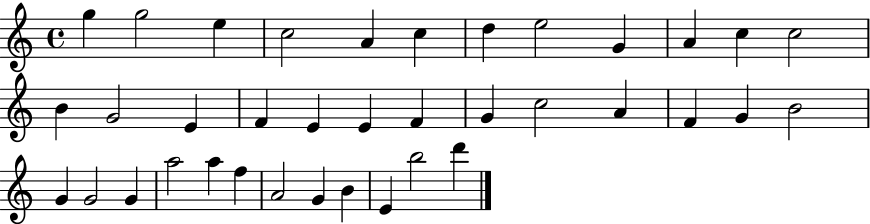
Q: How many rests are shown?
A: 0